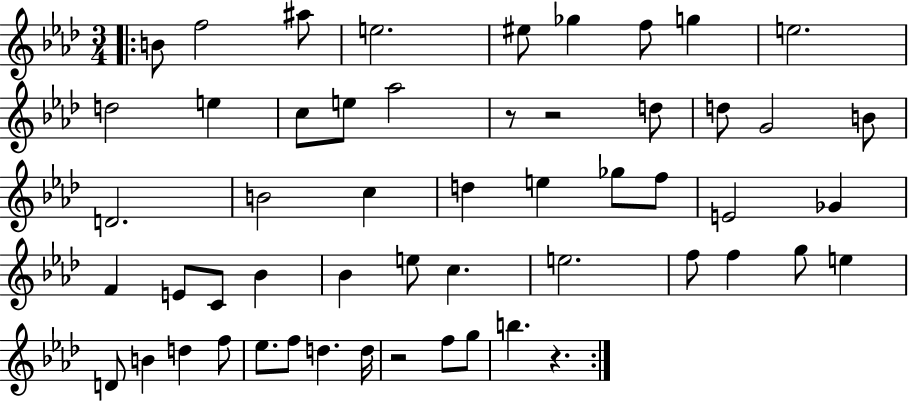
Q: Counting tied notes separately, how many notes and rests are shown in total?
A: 54